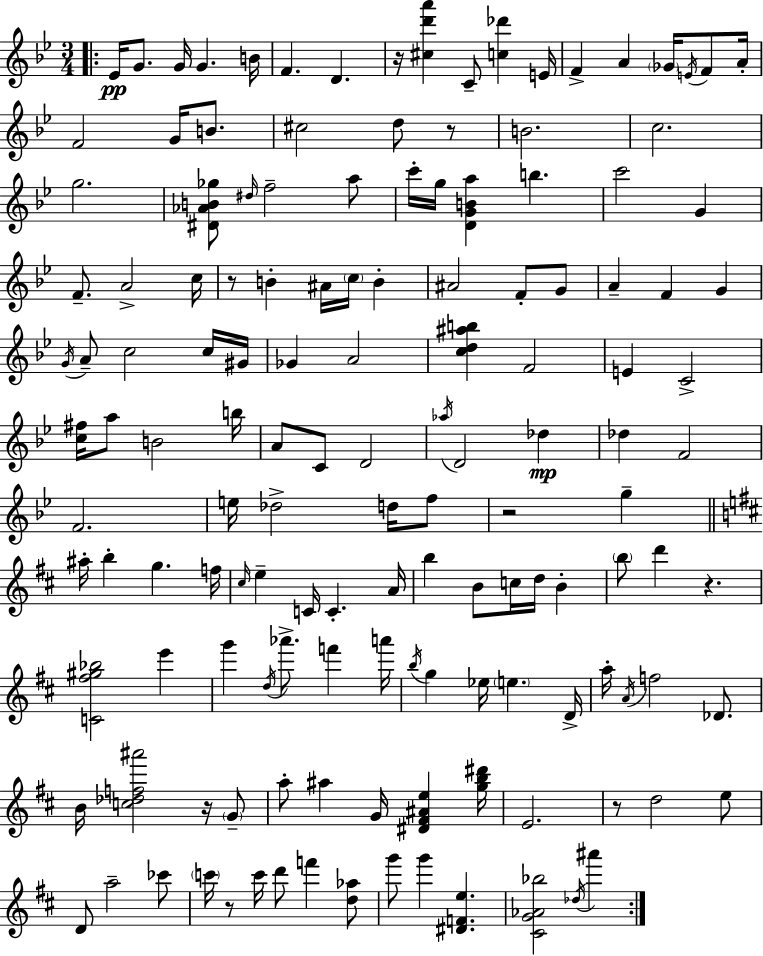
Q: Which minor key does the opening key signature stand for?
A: G minor